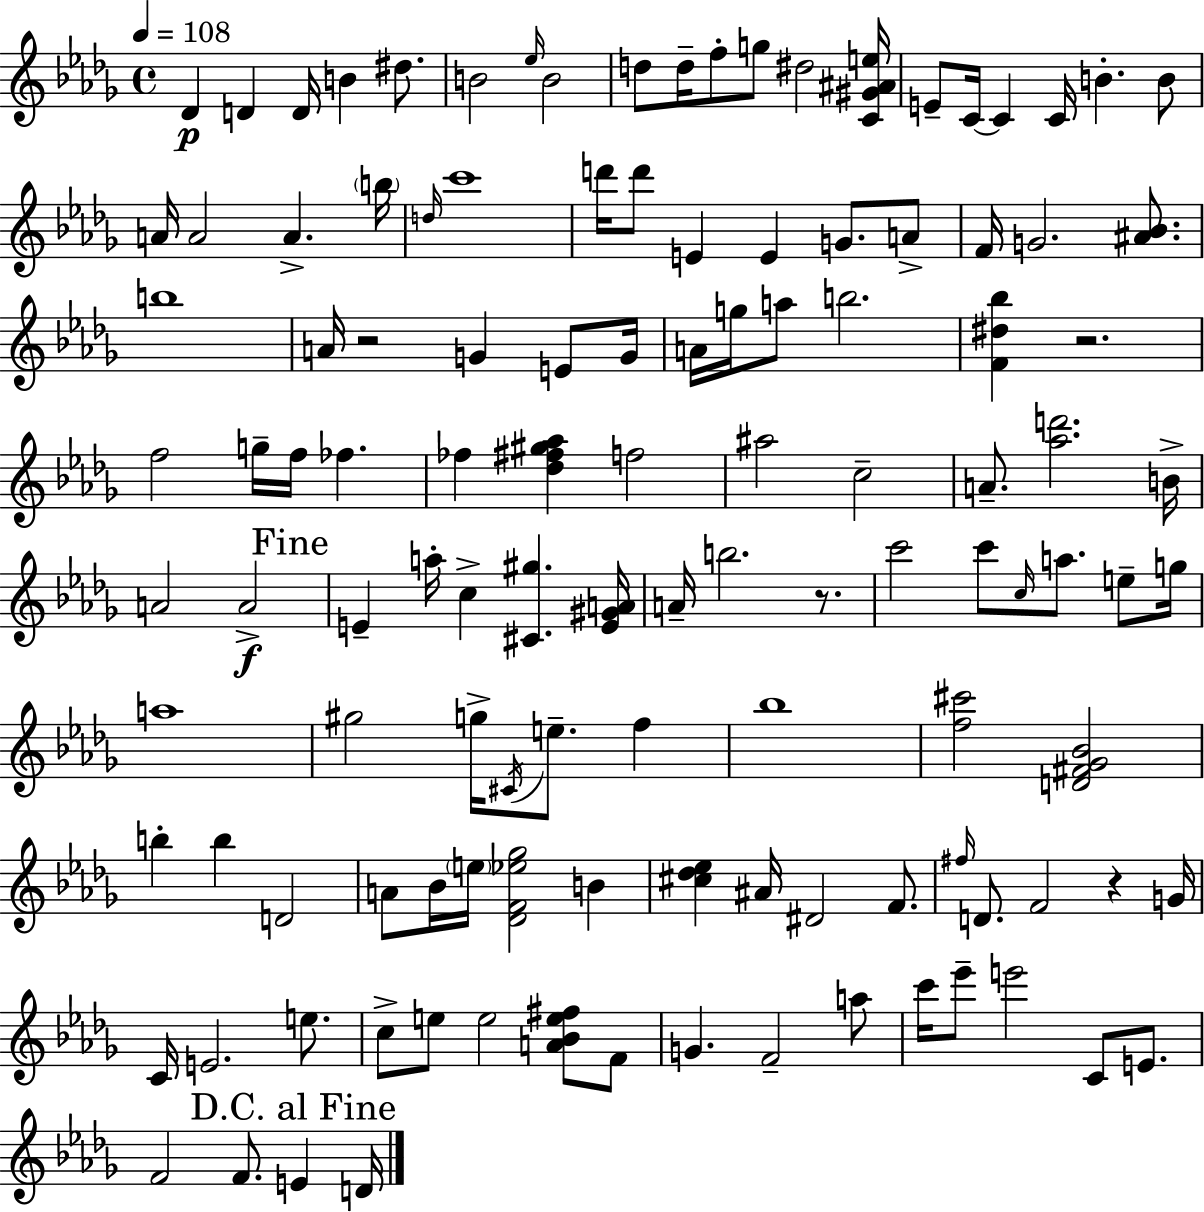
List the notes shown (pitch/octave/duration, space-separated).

Db4/q D4/q D4/s B4/q D#5/e. B4/h {Eb5/s} B4/h D5/e D5/s F5/e G5/e D#5/h [C4,G#4,A#4,E5]/s E4/e C4/s C4/q C4/s B4/q. B4/e A4/s A4/h A4/q. B5/s {D5/s} C6/w D6/s D6/e E4/q E4/q G4/e. A4/e F4/s G4/h. [A#4,Bb4]/e. B5/w A4/s R/h G4/q E4/e G4/s A4/s G5/s A5/e B5/h. [F4,D#5,Bb5]/q R/h. F5/h G5/s F5/s Fb5/q. Fb5/q [Db5,F#5,G#5,Ab5]/q F5/h A#5/h C5/h A4/e. [Ab5,D6]/h. B4/s A4/h A4/h E4/q A5/s C5/q [C#4,G#5]/q. [E4,G#4,A4]/s A4/s B5/h. R/e. C6/h C6/e {C5/s} A5/e. E5/e G5/s A5/w G#5/h G5/s {C#4/s} E5/e. F5/q Bb5/w [F5,C#6]/h [D4,F#4,Gb4,Bb4]/h B5/q B5/q D4/h A4/e Bb4/s E5/s [Db4,F4,Eb5,Gb5]/h B4/q [C#5,Db5,Eb5]/q A#4/s D#4/h F4/e. {F#5/s} D4/e. F4/h R/q G4/s C4/s E4/h. E5/e. C5/e E5/e E5/h [A4,Bb4,E5,F#5]/e F4/e G4/q. F4/h A5/e C6/s Eb6/e E6/h C4/e E4/e. F4/h F4/e. E4/q D4/s